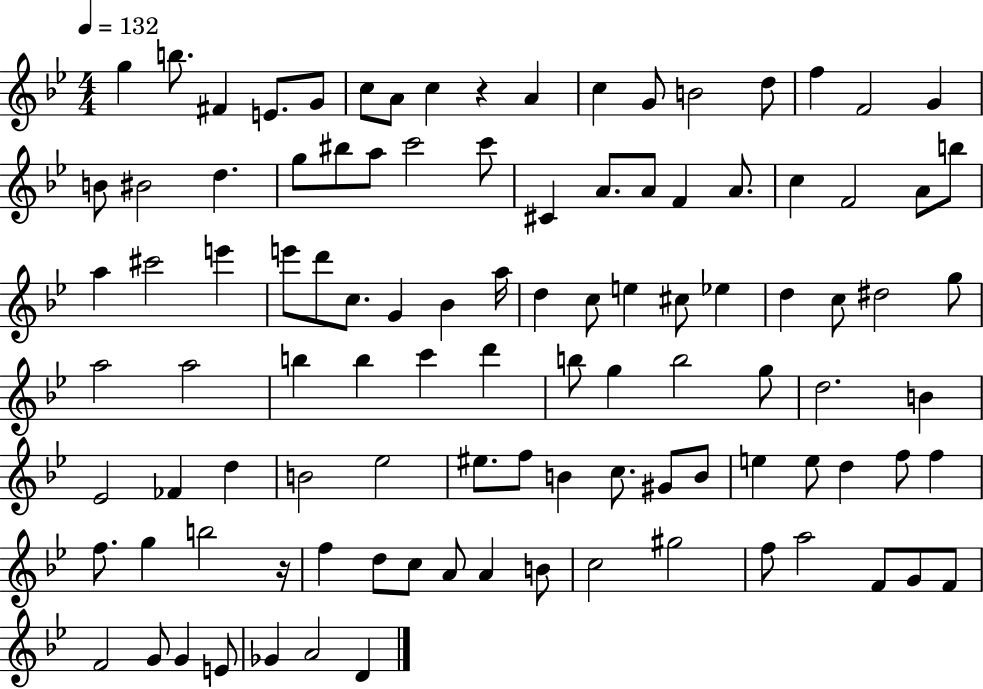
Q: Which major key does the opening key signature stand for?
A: Bb major